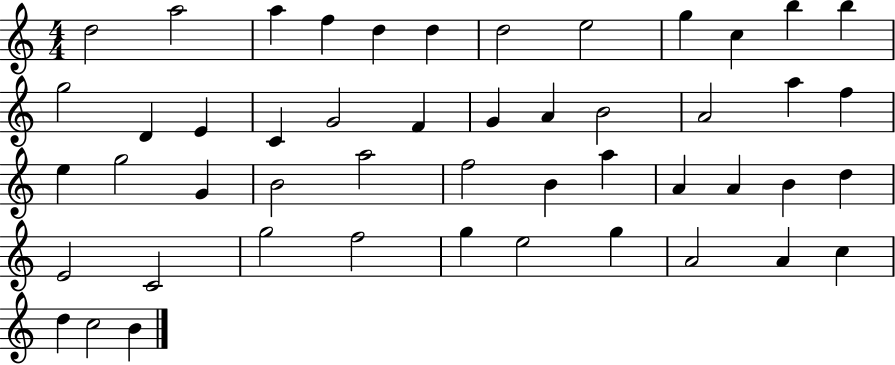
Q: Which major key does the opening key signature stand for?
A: C major